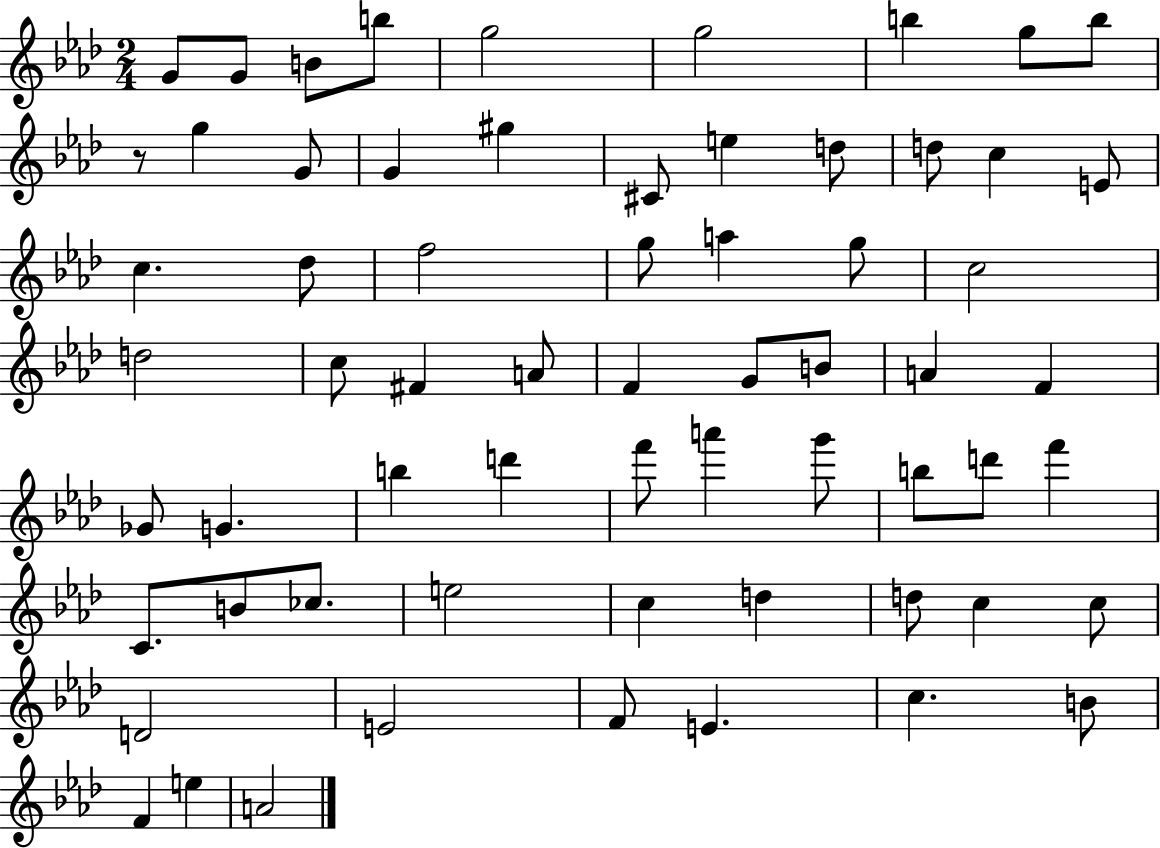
X:1
T:
M:2/4
L:1/8
K:Ab
G G =B =b | g4 | g4 | =b2 g =b |
z g2 G | G2 ^g2 | ^C =e2 =d | =d c2 =E |
c3 d | f4 | g =a2 g | c4 |
=d4 | c ^F2 =A | F2 G =B | =A2 F2 |
_G =G3 | =b2 =d'2 | f' =a'2 g' | =b =d' f'2 |
C3/2 =B _c3/2 | =e4 | c2 =d2 | =d c2 c |
=D4 | =E4 | F =E3 | c3 =B |
F2 =e2 | =A4 |]